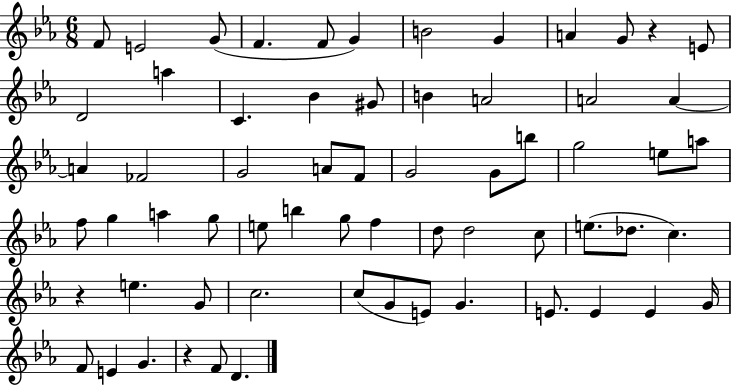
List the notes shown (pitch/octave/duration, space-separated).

F4/e E4/h G4/e F4/q. F4/e G4/q B4/h G4/q A4/q G4/e R/q E4/e D4/h A5/q C4/q. Bb4/q G#4/e B4/q A4/h A4/h A4/q A4/q Fb4/h G4/h A4/e F4/e G4/h G4/e B5/e G5/h E5/e A5/e F5/e G5/q A5/q G5/e E5/e B5/q G5/e F5/q D5/e D5/h C5/e E5/e. Db5/e. C5/q. R/q E5/q. G4/e C5/h. C5/e G4/e E4/e G4/q. E4/e. E4/q E4/q G4/s F4/e E4/q G4/q. R/q F4/e D4/q.